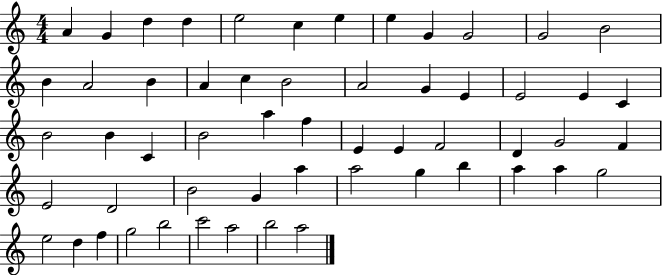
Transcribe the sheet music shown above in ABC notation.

X:1
T:
M:4/4
L:1/8
K:C
A2 G2 d2 d2 | e4 c2 e2 | e2 G2 G4 | G4 B4 |
B2 A4 B2 | A2 c2 B4 | A4 G2 E2 | E4 E2 C2 |
B4 B2 C2 | B4 a2 f2 | E2 E2 F4 | D2 G4 F2 |
E4 D4 | B4 G2 a2 | a4 g2 b2 | a2 a2 g4 |
e4 d2 f2 | g4 b4 | c'4 a4 | b4 a4 |]